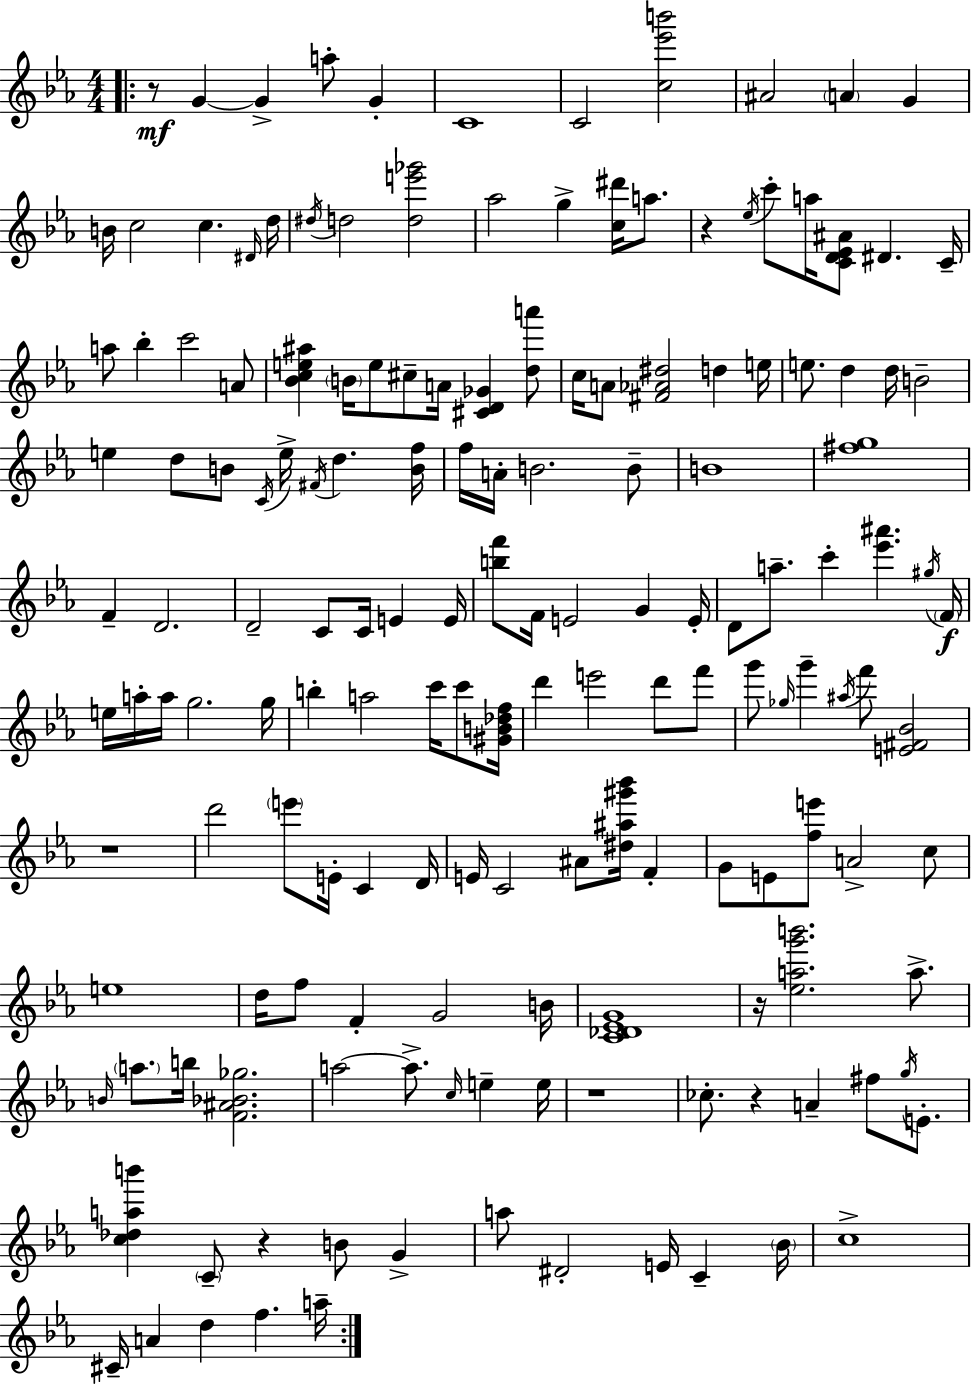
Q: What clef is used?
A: treble